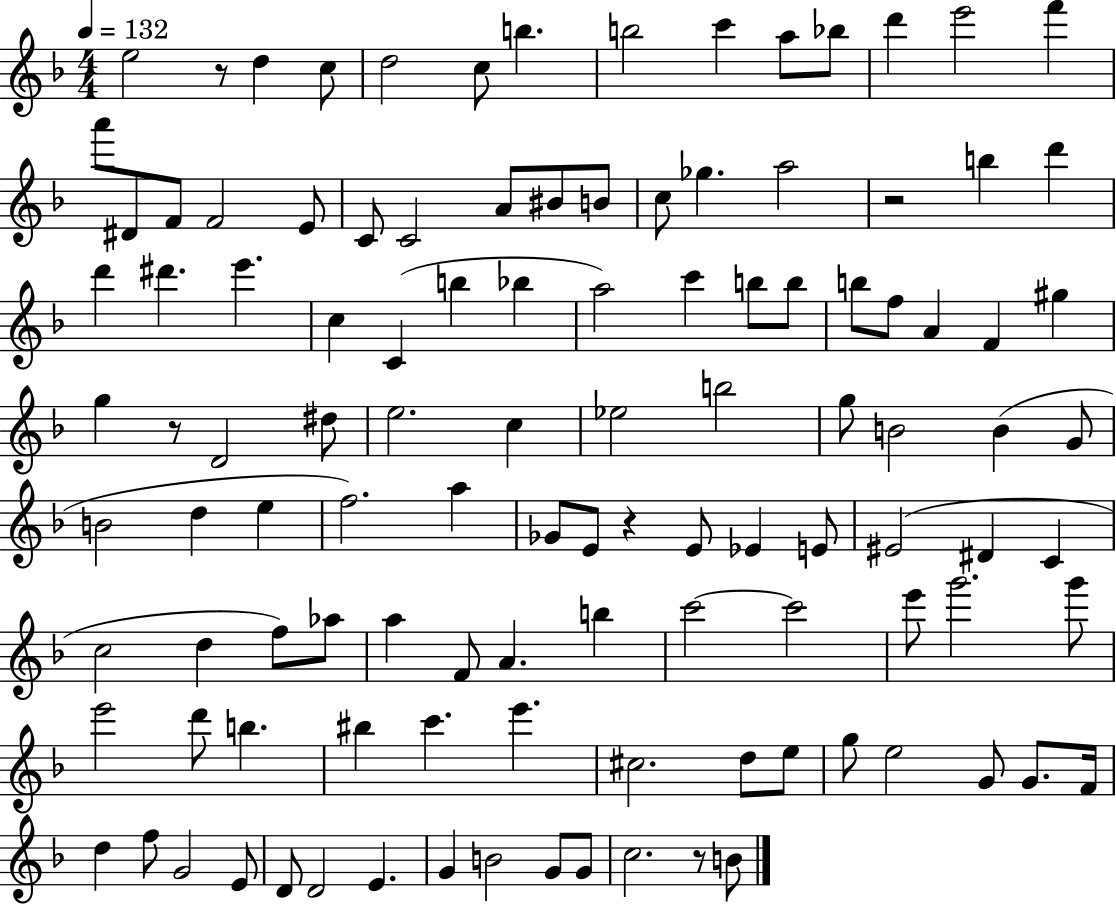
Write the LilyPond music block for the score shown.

{
  \clef treble
  \numericTimeSignature
  \time 4/4
  \key f \major
  \tempo 4 = 132
  e''2 r8 d''4 c''8 | d''2 c''8 b''4. | b''2 c'''4 a''8 bes''8 | d'''4 e'''2 f'''4 | \break a'''8 dis'8 f'8 f'2 e'8 | c'8 c'2 a'8 bis'8 b'8 | c''8 ges''4. a''2 | r2 b''4 d'''4 | \break d'''4 dis'''4. e'''4. | c''4 c'4( b''4 bes''4 | a''2) c'''4 b''8 b''8 | b''8 f''8 a'4 f'4 gis''4 | \break g''4 r8 d'2 dis''8 | e''2. c''4 | ees''2 b''2 | g''8 b'2 b'4( g'8 | \break b'2 d''4 e''4 | f''2.) a''4 | ges'8 e'8 r4 e'8 ees'4 e'8 | eis'2( dis'4 c'4 | \break c''2 d''4 f''8) aes''8 | a''4 f'8 a'4. b''4 | c'''2~ c'''2 | e'''8 g'''2. g'''8 | \break e'''2 d'''8 b''4. | bis''4 c'''4. e'''4. | cis''2. d''8 e''8 | g''8 e''2 g'8 g'8. f'16 | \break d''4 f''8 g'2 e'8 | d'8 d'2 e'4. | g'4 b'2 g'8 g'8 | c''2. r8 b'8 | \break \bar "|."
}